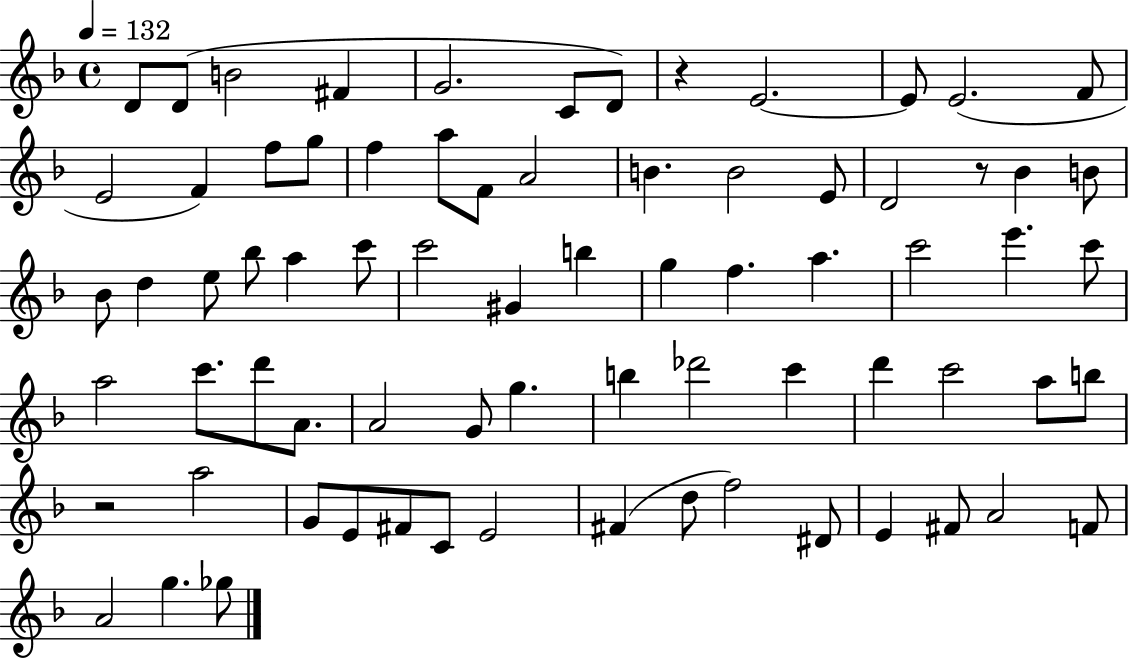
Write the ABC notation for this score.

X:1
T:
M:C
L:1/8
Q:1/4=132
K:F
D (D =B4 ^F2 | G6 C D) | z2 E6- | E (E6 F |
E4 F2) f g | f2 a F A4 | =B3 =B4 E | D4 z B2 =B |
B d2 e b a2 c' | c'4 ^G2 =b2 | g2 f3 a3 | c'4 e'3 c' |
a4 c'3/2 d' A3/2 | A4 G g3 | =b2 _d'4 c'2 | d'2 c'4 a =b |
z4 a4 | G E ^F C E4 | (^F2 d =f4) ^D | E2 ^F A4 =F |
A4 g3 _g |]